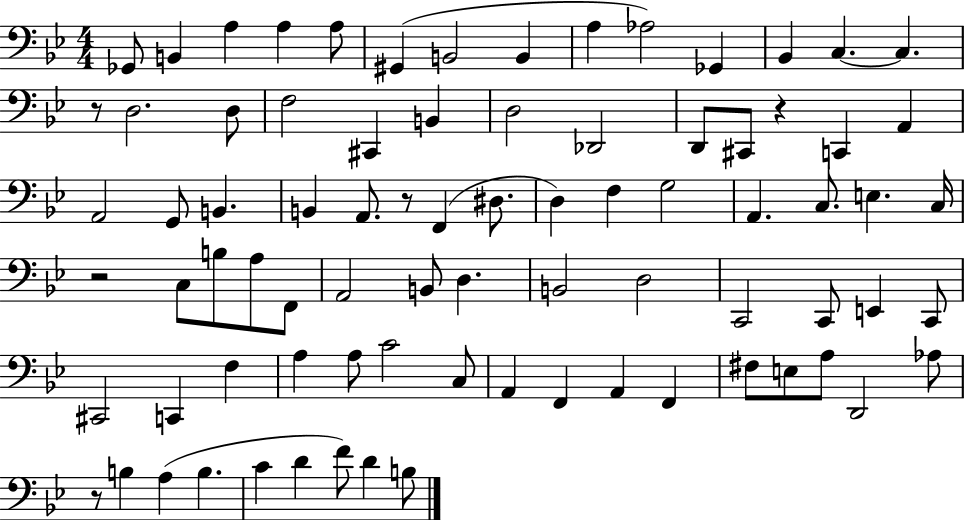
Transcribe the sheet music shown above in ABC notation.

X:1
T:
M:4/4
L:1/8
K:Bb clef=bass
_G,, =B,,2 A,2 A,2 A, | (^G,,2 =B,,4 =B,,2 | A,2 _A,4) _G,,2 | B,,2 C,3- C,3 |
z D,6 D, | F,4 ^C,,2 =B,,2 | D,4 _D,,4 | D,, ^C,, z2 =C,,2 A,,2 |
A,,4 G,, =B,,3 | =B,,2 A,,3/2 z (F,,2 ^D,3/2 | D,2) F,2 G,4 | A,,3 C,3/2 =E,3 C,/2 |
z4 C, =B, A, F,, | A,,4 =B,, D,3 | =B,,4 D,4 | C,,4 C,, =E,,2 C,, |
^C,,4 =C,,2 F,2 | A,2 A, C4 C, | A,,2 F,,2 A,,2 F,,2 | ^F, =E, A, D,,4 _A, |
z =B,2 (A,2 =B,3 | C2 D2 F) D2 =B, |]